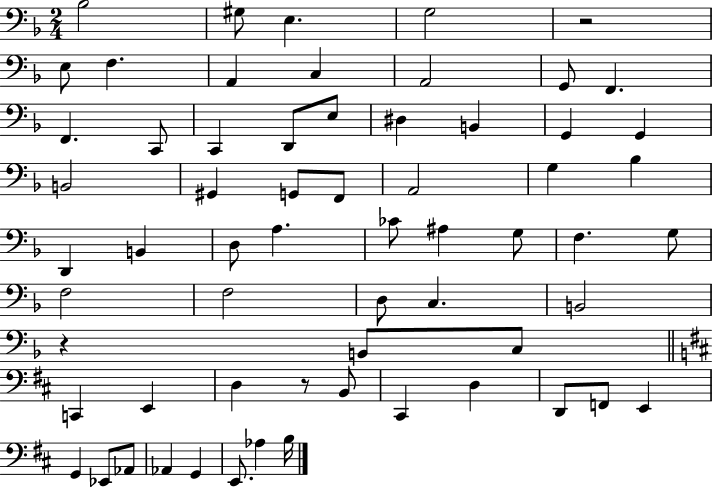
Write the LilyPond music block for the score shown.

{
  \clef bass
  \numericTimeSignature
  \time 2/4
  \key f \major
  bes2 | gis8 e4. | g2 | r2 | \break e8 f4. | a,4 c4 | a,2 | g,8 f,4. | \break f,4. c,8 | c,4 d,8 e8 | dis4 b,4 | g,4 g,4 | \break b,2 | gis,4 g,8 f,8 | a,2 | g4 bes4 | \break d,4 b,4 | d8 a4. | ces'8 ais4 g8 | f4. g8 | \break f2 | f2 | d8 c4. | b,2 | \break r4 b,8 c8 | \bar "||" \break \key d \major c,4 e,4 | d4 r8 b,8 | cis,4 d4 | d,8 f,8 e,4 | \break g,4 ees,8 aes,8 | aes,4 g,4 | e,8. aes4 b16 | \bar "|."
}